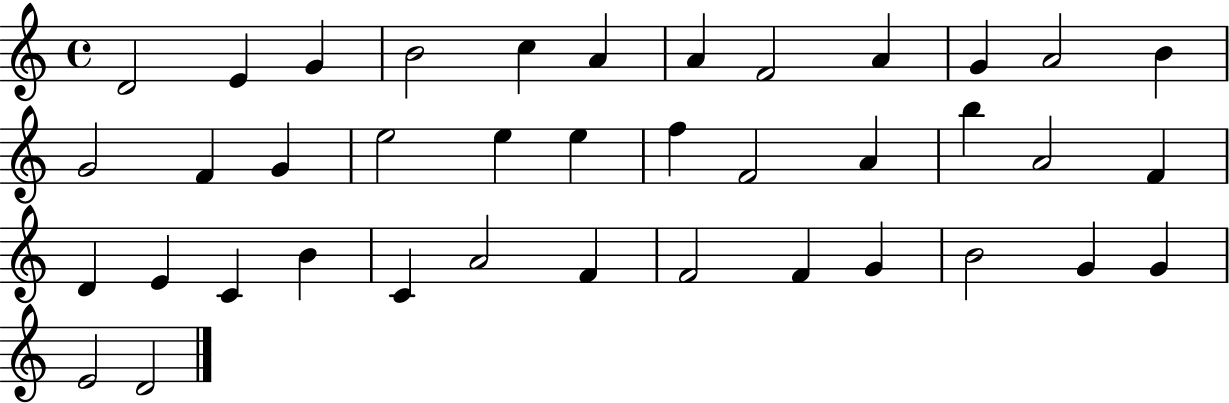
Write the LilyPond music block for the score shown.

{
  \clef treble
  \time 4/4
  \defaultTimeSignature
  \key c \major
  d'2 e'4 g'4 | b'2 c''4 a'4 | a'4 f'2 a'4 | g'4 a'2 b'4 | \break g'2 f'4 g'4 | e''2 e''4 e''4 | f''4 f'2 a'4 | b''4 a'2 f'4 | \break d'4 e'4 c'4 b'4 | c'4 a'2 f'4 | f'2 f'4 g'4 | b'2 g'4 g'4 | \break e'2 d'2 | \bar "|."
}